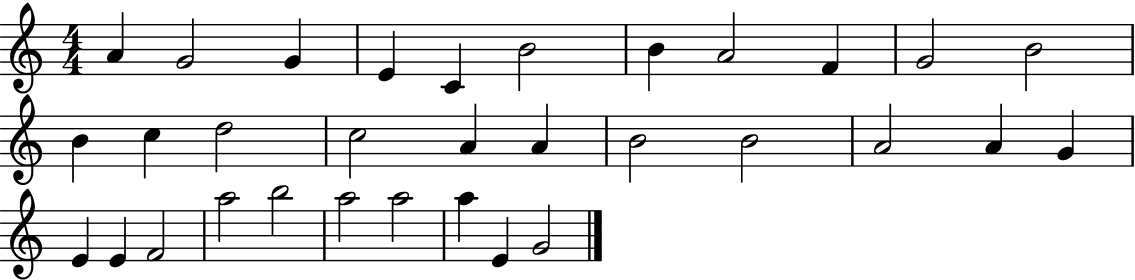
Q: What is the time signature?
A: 4/4